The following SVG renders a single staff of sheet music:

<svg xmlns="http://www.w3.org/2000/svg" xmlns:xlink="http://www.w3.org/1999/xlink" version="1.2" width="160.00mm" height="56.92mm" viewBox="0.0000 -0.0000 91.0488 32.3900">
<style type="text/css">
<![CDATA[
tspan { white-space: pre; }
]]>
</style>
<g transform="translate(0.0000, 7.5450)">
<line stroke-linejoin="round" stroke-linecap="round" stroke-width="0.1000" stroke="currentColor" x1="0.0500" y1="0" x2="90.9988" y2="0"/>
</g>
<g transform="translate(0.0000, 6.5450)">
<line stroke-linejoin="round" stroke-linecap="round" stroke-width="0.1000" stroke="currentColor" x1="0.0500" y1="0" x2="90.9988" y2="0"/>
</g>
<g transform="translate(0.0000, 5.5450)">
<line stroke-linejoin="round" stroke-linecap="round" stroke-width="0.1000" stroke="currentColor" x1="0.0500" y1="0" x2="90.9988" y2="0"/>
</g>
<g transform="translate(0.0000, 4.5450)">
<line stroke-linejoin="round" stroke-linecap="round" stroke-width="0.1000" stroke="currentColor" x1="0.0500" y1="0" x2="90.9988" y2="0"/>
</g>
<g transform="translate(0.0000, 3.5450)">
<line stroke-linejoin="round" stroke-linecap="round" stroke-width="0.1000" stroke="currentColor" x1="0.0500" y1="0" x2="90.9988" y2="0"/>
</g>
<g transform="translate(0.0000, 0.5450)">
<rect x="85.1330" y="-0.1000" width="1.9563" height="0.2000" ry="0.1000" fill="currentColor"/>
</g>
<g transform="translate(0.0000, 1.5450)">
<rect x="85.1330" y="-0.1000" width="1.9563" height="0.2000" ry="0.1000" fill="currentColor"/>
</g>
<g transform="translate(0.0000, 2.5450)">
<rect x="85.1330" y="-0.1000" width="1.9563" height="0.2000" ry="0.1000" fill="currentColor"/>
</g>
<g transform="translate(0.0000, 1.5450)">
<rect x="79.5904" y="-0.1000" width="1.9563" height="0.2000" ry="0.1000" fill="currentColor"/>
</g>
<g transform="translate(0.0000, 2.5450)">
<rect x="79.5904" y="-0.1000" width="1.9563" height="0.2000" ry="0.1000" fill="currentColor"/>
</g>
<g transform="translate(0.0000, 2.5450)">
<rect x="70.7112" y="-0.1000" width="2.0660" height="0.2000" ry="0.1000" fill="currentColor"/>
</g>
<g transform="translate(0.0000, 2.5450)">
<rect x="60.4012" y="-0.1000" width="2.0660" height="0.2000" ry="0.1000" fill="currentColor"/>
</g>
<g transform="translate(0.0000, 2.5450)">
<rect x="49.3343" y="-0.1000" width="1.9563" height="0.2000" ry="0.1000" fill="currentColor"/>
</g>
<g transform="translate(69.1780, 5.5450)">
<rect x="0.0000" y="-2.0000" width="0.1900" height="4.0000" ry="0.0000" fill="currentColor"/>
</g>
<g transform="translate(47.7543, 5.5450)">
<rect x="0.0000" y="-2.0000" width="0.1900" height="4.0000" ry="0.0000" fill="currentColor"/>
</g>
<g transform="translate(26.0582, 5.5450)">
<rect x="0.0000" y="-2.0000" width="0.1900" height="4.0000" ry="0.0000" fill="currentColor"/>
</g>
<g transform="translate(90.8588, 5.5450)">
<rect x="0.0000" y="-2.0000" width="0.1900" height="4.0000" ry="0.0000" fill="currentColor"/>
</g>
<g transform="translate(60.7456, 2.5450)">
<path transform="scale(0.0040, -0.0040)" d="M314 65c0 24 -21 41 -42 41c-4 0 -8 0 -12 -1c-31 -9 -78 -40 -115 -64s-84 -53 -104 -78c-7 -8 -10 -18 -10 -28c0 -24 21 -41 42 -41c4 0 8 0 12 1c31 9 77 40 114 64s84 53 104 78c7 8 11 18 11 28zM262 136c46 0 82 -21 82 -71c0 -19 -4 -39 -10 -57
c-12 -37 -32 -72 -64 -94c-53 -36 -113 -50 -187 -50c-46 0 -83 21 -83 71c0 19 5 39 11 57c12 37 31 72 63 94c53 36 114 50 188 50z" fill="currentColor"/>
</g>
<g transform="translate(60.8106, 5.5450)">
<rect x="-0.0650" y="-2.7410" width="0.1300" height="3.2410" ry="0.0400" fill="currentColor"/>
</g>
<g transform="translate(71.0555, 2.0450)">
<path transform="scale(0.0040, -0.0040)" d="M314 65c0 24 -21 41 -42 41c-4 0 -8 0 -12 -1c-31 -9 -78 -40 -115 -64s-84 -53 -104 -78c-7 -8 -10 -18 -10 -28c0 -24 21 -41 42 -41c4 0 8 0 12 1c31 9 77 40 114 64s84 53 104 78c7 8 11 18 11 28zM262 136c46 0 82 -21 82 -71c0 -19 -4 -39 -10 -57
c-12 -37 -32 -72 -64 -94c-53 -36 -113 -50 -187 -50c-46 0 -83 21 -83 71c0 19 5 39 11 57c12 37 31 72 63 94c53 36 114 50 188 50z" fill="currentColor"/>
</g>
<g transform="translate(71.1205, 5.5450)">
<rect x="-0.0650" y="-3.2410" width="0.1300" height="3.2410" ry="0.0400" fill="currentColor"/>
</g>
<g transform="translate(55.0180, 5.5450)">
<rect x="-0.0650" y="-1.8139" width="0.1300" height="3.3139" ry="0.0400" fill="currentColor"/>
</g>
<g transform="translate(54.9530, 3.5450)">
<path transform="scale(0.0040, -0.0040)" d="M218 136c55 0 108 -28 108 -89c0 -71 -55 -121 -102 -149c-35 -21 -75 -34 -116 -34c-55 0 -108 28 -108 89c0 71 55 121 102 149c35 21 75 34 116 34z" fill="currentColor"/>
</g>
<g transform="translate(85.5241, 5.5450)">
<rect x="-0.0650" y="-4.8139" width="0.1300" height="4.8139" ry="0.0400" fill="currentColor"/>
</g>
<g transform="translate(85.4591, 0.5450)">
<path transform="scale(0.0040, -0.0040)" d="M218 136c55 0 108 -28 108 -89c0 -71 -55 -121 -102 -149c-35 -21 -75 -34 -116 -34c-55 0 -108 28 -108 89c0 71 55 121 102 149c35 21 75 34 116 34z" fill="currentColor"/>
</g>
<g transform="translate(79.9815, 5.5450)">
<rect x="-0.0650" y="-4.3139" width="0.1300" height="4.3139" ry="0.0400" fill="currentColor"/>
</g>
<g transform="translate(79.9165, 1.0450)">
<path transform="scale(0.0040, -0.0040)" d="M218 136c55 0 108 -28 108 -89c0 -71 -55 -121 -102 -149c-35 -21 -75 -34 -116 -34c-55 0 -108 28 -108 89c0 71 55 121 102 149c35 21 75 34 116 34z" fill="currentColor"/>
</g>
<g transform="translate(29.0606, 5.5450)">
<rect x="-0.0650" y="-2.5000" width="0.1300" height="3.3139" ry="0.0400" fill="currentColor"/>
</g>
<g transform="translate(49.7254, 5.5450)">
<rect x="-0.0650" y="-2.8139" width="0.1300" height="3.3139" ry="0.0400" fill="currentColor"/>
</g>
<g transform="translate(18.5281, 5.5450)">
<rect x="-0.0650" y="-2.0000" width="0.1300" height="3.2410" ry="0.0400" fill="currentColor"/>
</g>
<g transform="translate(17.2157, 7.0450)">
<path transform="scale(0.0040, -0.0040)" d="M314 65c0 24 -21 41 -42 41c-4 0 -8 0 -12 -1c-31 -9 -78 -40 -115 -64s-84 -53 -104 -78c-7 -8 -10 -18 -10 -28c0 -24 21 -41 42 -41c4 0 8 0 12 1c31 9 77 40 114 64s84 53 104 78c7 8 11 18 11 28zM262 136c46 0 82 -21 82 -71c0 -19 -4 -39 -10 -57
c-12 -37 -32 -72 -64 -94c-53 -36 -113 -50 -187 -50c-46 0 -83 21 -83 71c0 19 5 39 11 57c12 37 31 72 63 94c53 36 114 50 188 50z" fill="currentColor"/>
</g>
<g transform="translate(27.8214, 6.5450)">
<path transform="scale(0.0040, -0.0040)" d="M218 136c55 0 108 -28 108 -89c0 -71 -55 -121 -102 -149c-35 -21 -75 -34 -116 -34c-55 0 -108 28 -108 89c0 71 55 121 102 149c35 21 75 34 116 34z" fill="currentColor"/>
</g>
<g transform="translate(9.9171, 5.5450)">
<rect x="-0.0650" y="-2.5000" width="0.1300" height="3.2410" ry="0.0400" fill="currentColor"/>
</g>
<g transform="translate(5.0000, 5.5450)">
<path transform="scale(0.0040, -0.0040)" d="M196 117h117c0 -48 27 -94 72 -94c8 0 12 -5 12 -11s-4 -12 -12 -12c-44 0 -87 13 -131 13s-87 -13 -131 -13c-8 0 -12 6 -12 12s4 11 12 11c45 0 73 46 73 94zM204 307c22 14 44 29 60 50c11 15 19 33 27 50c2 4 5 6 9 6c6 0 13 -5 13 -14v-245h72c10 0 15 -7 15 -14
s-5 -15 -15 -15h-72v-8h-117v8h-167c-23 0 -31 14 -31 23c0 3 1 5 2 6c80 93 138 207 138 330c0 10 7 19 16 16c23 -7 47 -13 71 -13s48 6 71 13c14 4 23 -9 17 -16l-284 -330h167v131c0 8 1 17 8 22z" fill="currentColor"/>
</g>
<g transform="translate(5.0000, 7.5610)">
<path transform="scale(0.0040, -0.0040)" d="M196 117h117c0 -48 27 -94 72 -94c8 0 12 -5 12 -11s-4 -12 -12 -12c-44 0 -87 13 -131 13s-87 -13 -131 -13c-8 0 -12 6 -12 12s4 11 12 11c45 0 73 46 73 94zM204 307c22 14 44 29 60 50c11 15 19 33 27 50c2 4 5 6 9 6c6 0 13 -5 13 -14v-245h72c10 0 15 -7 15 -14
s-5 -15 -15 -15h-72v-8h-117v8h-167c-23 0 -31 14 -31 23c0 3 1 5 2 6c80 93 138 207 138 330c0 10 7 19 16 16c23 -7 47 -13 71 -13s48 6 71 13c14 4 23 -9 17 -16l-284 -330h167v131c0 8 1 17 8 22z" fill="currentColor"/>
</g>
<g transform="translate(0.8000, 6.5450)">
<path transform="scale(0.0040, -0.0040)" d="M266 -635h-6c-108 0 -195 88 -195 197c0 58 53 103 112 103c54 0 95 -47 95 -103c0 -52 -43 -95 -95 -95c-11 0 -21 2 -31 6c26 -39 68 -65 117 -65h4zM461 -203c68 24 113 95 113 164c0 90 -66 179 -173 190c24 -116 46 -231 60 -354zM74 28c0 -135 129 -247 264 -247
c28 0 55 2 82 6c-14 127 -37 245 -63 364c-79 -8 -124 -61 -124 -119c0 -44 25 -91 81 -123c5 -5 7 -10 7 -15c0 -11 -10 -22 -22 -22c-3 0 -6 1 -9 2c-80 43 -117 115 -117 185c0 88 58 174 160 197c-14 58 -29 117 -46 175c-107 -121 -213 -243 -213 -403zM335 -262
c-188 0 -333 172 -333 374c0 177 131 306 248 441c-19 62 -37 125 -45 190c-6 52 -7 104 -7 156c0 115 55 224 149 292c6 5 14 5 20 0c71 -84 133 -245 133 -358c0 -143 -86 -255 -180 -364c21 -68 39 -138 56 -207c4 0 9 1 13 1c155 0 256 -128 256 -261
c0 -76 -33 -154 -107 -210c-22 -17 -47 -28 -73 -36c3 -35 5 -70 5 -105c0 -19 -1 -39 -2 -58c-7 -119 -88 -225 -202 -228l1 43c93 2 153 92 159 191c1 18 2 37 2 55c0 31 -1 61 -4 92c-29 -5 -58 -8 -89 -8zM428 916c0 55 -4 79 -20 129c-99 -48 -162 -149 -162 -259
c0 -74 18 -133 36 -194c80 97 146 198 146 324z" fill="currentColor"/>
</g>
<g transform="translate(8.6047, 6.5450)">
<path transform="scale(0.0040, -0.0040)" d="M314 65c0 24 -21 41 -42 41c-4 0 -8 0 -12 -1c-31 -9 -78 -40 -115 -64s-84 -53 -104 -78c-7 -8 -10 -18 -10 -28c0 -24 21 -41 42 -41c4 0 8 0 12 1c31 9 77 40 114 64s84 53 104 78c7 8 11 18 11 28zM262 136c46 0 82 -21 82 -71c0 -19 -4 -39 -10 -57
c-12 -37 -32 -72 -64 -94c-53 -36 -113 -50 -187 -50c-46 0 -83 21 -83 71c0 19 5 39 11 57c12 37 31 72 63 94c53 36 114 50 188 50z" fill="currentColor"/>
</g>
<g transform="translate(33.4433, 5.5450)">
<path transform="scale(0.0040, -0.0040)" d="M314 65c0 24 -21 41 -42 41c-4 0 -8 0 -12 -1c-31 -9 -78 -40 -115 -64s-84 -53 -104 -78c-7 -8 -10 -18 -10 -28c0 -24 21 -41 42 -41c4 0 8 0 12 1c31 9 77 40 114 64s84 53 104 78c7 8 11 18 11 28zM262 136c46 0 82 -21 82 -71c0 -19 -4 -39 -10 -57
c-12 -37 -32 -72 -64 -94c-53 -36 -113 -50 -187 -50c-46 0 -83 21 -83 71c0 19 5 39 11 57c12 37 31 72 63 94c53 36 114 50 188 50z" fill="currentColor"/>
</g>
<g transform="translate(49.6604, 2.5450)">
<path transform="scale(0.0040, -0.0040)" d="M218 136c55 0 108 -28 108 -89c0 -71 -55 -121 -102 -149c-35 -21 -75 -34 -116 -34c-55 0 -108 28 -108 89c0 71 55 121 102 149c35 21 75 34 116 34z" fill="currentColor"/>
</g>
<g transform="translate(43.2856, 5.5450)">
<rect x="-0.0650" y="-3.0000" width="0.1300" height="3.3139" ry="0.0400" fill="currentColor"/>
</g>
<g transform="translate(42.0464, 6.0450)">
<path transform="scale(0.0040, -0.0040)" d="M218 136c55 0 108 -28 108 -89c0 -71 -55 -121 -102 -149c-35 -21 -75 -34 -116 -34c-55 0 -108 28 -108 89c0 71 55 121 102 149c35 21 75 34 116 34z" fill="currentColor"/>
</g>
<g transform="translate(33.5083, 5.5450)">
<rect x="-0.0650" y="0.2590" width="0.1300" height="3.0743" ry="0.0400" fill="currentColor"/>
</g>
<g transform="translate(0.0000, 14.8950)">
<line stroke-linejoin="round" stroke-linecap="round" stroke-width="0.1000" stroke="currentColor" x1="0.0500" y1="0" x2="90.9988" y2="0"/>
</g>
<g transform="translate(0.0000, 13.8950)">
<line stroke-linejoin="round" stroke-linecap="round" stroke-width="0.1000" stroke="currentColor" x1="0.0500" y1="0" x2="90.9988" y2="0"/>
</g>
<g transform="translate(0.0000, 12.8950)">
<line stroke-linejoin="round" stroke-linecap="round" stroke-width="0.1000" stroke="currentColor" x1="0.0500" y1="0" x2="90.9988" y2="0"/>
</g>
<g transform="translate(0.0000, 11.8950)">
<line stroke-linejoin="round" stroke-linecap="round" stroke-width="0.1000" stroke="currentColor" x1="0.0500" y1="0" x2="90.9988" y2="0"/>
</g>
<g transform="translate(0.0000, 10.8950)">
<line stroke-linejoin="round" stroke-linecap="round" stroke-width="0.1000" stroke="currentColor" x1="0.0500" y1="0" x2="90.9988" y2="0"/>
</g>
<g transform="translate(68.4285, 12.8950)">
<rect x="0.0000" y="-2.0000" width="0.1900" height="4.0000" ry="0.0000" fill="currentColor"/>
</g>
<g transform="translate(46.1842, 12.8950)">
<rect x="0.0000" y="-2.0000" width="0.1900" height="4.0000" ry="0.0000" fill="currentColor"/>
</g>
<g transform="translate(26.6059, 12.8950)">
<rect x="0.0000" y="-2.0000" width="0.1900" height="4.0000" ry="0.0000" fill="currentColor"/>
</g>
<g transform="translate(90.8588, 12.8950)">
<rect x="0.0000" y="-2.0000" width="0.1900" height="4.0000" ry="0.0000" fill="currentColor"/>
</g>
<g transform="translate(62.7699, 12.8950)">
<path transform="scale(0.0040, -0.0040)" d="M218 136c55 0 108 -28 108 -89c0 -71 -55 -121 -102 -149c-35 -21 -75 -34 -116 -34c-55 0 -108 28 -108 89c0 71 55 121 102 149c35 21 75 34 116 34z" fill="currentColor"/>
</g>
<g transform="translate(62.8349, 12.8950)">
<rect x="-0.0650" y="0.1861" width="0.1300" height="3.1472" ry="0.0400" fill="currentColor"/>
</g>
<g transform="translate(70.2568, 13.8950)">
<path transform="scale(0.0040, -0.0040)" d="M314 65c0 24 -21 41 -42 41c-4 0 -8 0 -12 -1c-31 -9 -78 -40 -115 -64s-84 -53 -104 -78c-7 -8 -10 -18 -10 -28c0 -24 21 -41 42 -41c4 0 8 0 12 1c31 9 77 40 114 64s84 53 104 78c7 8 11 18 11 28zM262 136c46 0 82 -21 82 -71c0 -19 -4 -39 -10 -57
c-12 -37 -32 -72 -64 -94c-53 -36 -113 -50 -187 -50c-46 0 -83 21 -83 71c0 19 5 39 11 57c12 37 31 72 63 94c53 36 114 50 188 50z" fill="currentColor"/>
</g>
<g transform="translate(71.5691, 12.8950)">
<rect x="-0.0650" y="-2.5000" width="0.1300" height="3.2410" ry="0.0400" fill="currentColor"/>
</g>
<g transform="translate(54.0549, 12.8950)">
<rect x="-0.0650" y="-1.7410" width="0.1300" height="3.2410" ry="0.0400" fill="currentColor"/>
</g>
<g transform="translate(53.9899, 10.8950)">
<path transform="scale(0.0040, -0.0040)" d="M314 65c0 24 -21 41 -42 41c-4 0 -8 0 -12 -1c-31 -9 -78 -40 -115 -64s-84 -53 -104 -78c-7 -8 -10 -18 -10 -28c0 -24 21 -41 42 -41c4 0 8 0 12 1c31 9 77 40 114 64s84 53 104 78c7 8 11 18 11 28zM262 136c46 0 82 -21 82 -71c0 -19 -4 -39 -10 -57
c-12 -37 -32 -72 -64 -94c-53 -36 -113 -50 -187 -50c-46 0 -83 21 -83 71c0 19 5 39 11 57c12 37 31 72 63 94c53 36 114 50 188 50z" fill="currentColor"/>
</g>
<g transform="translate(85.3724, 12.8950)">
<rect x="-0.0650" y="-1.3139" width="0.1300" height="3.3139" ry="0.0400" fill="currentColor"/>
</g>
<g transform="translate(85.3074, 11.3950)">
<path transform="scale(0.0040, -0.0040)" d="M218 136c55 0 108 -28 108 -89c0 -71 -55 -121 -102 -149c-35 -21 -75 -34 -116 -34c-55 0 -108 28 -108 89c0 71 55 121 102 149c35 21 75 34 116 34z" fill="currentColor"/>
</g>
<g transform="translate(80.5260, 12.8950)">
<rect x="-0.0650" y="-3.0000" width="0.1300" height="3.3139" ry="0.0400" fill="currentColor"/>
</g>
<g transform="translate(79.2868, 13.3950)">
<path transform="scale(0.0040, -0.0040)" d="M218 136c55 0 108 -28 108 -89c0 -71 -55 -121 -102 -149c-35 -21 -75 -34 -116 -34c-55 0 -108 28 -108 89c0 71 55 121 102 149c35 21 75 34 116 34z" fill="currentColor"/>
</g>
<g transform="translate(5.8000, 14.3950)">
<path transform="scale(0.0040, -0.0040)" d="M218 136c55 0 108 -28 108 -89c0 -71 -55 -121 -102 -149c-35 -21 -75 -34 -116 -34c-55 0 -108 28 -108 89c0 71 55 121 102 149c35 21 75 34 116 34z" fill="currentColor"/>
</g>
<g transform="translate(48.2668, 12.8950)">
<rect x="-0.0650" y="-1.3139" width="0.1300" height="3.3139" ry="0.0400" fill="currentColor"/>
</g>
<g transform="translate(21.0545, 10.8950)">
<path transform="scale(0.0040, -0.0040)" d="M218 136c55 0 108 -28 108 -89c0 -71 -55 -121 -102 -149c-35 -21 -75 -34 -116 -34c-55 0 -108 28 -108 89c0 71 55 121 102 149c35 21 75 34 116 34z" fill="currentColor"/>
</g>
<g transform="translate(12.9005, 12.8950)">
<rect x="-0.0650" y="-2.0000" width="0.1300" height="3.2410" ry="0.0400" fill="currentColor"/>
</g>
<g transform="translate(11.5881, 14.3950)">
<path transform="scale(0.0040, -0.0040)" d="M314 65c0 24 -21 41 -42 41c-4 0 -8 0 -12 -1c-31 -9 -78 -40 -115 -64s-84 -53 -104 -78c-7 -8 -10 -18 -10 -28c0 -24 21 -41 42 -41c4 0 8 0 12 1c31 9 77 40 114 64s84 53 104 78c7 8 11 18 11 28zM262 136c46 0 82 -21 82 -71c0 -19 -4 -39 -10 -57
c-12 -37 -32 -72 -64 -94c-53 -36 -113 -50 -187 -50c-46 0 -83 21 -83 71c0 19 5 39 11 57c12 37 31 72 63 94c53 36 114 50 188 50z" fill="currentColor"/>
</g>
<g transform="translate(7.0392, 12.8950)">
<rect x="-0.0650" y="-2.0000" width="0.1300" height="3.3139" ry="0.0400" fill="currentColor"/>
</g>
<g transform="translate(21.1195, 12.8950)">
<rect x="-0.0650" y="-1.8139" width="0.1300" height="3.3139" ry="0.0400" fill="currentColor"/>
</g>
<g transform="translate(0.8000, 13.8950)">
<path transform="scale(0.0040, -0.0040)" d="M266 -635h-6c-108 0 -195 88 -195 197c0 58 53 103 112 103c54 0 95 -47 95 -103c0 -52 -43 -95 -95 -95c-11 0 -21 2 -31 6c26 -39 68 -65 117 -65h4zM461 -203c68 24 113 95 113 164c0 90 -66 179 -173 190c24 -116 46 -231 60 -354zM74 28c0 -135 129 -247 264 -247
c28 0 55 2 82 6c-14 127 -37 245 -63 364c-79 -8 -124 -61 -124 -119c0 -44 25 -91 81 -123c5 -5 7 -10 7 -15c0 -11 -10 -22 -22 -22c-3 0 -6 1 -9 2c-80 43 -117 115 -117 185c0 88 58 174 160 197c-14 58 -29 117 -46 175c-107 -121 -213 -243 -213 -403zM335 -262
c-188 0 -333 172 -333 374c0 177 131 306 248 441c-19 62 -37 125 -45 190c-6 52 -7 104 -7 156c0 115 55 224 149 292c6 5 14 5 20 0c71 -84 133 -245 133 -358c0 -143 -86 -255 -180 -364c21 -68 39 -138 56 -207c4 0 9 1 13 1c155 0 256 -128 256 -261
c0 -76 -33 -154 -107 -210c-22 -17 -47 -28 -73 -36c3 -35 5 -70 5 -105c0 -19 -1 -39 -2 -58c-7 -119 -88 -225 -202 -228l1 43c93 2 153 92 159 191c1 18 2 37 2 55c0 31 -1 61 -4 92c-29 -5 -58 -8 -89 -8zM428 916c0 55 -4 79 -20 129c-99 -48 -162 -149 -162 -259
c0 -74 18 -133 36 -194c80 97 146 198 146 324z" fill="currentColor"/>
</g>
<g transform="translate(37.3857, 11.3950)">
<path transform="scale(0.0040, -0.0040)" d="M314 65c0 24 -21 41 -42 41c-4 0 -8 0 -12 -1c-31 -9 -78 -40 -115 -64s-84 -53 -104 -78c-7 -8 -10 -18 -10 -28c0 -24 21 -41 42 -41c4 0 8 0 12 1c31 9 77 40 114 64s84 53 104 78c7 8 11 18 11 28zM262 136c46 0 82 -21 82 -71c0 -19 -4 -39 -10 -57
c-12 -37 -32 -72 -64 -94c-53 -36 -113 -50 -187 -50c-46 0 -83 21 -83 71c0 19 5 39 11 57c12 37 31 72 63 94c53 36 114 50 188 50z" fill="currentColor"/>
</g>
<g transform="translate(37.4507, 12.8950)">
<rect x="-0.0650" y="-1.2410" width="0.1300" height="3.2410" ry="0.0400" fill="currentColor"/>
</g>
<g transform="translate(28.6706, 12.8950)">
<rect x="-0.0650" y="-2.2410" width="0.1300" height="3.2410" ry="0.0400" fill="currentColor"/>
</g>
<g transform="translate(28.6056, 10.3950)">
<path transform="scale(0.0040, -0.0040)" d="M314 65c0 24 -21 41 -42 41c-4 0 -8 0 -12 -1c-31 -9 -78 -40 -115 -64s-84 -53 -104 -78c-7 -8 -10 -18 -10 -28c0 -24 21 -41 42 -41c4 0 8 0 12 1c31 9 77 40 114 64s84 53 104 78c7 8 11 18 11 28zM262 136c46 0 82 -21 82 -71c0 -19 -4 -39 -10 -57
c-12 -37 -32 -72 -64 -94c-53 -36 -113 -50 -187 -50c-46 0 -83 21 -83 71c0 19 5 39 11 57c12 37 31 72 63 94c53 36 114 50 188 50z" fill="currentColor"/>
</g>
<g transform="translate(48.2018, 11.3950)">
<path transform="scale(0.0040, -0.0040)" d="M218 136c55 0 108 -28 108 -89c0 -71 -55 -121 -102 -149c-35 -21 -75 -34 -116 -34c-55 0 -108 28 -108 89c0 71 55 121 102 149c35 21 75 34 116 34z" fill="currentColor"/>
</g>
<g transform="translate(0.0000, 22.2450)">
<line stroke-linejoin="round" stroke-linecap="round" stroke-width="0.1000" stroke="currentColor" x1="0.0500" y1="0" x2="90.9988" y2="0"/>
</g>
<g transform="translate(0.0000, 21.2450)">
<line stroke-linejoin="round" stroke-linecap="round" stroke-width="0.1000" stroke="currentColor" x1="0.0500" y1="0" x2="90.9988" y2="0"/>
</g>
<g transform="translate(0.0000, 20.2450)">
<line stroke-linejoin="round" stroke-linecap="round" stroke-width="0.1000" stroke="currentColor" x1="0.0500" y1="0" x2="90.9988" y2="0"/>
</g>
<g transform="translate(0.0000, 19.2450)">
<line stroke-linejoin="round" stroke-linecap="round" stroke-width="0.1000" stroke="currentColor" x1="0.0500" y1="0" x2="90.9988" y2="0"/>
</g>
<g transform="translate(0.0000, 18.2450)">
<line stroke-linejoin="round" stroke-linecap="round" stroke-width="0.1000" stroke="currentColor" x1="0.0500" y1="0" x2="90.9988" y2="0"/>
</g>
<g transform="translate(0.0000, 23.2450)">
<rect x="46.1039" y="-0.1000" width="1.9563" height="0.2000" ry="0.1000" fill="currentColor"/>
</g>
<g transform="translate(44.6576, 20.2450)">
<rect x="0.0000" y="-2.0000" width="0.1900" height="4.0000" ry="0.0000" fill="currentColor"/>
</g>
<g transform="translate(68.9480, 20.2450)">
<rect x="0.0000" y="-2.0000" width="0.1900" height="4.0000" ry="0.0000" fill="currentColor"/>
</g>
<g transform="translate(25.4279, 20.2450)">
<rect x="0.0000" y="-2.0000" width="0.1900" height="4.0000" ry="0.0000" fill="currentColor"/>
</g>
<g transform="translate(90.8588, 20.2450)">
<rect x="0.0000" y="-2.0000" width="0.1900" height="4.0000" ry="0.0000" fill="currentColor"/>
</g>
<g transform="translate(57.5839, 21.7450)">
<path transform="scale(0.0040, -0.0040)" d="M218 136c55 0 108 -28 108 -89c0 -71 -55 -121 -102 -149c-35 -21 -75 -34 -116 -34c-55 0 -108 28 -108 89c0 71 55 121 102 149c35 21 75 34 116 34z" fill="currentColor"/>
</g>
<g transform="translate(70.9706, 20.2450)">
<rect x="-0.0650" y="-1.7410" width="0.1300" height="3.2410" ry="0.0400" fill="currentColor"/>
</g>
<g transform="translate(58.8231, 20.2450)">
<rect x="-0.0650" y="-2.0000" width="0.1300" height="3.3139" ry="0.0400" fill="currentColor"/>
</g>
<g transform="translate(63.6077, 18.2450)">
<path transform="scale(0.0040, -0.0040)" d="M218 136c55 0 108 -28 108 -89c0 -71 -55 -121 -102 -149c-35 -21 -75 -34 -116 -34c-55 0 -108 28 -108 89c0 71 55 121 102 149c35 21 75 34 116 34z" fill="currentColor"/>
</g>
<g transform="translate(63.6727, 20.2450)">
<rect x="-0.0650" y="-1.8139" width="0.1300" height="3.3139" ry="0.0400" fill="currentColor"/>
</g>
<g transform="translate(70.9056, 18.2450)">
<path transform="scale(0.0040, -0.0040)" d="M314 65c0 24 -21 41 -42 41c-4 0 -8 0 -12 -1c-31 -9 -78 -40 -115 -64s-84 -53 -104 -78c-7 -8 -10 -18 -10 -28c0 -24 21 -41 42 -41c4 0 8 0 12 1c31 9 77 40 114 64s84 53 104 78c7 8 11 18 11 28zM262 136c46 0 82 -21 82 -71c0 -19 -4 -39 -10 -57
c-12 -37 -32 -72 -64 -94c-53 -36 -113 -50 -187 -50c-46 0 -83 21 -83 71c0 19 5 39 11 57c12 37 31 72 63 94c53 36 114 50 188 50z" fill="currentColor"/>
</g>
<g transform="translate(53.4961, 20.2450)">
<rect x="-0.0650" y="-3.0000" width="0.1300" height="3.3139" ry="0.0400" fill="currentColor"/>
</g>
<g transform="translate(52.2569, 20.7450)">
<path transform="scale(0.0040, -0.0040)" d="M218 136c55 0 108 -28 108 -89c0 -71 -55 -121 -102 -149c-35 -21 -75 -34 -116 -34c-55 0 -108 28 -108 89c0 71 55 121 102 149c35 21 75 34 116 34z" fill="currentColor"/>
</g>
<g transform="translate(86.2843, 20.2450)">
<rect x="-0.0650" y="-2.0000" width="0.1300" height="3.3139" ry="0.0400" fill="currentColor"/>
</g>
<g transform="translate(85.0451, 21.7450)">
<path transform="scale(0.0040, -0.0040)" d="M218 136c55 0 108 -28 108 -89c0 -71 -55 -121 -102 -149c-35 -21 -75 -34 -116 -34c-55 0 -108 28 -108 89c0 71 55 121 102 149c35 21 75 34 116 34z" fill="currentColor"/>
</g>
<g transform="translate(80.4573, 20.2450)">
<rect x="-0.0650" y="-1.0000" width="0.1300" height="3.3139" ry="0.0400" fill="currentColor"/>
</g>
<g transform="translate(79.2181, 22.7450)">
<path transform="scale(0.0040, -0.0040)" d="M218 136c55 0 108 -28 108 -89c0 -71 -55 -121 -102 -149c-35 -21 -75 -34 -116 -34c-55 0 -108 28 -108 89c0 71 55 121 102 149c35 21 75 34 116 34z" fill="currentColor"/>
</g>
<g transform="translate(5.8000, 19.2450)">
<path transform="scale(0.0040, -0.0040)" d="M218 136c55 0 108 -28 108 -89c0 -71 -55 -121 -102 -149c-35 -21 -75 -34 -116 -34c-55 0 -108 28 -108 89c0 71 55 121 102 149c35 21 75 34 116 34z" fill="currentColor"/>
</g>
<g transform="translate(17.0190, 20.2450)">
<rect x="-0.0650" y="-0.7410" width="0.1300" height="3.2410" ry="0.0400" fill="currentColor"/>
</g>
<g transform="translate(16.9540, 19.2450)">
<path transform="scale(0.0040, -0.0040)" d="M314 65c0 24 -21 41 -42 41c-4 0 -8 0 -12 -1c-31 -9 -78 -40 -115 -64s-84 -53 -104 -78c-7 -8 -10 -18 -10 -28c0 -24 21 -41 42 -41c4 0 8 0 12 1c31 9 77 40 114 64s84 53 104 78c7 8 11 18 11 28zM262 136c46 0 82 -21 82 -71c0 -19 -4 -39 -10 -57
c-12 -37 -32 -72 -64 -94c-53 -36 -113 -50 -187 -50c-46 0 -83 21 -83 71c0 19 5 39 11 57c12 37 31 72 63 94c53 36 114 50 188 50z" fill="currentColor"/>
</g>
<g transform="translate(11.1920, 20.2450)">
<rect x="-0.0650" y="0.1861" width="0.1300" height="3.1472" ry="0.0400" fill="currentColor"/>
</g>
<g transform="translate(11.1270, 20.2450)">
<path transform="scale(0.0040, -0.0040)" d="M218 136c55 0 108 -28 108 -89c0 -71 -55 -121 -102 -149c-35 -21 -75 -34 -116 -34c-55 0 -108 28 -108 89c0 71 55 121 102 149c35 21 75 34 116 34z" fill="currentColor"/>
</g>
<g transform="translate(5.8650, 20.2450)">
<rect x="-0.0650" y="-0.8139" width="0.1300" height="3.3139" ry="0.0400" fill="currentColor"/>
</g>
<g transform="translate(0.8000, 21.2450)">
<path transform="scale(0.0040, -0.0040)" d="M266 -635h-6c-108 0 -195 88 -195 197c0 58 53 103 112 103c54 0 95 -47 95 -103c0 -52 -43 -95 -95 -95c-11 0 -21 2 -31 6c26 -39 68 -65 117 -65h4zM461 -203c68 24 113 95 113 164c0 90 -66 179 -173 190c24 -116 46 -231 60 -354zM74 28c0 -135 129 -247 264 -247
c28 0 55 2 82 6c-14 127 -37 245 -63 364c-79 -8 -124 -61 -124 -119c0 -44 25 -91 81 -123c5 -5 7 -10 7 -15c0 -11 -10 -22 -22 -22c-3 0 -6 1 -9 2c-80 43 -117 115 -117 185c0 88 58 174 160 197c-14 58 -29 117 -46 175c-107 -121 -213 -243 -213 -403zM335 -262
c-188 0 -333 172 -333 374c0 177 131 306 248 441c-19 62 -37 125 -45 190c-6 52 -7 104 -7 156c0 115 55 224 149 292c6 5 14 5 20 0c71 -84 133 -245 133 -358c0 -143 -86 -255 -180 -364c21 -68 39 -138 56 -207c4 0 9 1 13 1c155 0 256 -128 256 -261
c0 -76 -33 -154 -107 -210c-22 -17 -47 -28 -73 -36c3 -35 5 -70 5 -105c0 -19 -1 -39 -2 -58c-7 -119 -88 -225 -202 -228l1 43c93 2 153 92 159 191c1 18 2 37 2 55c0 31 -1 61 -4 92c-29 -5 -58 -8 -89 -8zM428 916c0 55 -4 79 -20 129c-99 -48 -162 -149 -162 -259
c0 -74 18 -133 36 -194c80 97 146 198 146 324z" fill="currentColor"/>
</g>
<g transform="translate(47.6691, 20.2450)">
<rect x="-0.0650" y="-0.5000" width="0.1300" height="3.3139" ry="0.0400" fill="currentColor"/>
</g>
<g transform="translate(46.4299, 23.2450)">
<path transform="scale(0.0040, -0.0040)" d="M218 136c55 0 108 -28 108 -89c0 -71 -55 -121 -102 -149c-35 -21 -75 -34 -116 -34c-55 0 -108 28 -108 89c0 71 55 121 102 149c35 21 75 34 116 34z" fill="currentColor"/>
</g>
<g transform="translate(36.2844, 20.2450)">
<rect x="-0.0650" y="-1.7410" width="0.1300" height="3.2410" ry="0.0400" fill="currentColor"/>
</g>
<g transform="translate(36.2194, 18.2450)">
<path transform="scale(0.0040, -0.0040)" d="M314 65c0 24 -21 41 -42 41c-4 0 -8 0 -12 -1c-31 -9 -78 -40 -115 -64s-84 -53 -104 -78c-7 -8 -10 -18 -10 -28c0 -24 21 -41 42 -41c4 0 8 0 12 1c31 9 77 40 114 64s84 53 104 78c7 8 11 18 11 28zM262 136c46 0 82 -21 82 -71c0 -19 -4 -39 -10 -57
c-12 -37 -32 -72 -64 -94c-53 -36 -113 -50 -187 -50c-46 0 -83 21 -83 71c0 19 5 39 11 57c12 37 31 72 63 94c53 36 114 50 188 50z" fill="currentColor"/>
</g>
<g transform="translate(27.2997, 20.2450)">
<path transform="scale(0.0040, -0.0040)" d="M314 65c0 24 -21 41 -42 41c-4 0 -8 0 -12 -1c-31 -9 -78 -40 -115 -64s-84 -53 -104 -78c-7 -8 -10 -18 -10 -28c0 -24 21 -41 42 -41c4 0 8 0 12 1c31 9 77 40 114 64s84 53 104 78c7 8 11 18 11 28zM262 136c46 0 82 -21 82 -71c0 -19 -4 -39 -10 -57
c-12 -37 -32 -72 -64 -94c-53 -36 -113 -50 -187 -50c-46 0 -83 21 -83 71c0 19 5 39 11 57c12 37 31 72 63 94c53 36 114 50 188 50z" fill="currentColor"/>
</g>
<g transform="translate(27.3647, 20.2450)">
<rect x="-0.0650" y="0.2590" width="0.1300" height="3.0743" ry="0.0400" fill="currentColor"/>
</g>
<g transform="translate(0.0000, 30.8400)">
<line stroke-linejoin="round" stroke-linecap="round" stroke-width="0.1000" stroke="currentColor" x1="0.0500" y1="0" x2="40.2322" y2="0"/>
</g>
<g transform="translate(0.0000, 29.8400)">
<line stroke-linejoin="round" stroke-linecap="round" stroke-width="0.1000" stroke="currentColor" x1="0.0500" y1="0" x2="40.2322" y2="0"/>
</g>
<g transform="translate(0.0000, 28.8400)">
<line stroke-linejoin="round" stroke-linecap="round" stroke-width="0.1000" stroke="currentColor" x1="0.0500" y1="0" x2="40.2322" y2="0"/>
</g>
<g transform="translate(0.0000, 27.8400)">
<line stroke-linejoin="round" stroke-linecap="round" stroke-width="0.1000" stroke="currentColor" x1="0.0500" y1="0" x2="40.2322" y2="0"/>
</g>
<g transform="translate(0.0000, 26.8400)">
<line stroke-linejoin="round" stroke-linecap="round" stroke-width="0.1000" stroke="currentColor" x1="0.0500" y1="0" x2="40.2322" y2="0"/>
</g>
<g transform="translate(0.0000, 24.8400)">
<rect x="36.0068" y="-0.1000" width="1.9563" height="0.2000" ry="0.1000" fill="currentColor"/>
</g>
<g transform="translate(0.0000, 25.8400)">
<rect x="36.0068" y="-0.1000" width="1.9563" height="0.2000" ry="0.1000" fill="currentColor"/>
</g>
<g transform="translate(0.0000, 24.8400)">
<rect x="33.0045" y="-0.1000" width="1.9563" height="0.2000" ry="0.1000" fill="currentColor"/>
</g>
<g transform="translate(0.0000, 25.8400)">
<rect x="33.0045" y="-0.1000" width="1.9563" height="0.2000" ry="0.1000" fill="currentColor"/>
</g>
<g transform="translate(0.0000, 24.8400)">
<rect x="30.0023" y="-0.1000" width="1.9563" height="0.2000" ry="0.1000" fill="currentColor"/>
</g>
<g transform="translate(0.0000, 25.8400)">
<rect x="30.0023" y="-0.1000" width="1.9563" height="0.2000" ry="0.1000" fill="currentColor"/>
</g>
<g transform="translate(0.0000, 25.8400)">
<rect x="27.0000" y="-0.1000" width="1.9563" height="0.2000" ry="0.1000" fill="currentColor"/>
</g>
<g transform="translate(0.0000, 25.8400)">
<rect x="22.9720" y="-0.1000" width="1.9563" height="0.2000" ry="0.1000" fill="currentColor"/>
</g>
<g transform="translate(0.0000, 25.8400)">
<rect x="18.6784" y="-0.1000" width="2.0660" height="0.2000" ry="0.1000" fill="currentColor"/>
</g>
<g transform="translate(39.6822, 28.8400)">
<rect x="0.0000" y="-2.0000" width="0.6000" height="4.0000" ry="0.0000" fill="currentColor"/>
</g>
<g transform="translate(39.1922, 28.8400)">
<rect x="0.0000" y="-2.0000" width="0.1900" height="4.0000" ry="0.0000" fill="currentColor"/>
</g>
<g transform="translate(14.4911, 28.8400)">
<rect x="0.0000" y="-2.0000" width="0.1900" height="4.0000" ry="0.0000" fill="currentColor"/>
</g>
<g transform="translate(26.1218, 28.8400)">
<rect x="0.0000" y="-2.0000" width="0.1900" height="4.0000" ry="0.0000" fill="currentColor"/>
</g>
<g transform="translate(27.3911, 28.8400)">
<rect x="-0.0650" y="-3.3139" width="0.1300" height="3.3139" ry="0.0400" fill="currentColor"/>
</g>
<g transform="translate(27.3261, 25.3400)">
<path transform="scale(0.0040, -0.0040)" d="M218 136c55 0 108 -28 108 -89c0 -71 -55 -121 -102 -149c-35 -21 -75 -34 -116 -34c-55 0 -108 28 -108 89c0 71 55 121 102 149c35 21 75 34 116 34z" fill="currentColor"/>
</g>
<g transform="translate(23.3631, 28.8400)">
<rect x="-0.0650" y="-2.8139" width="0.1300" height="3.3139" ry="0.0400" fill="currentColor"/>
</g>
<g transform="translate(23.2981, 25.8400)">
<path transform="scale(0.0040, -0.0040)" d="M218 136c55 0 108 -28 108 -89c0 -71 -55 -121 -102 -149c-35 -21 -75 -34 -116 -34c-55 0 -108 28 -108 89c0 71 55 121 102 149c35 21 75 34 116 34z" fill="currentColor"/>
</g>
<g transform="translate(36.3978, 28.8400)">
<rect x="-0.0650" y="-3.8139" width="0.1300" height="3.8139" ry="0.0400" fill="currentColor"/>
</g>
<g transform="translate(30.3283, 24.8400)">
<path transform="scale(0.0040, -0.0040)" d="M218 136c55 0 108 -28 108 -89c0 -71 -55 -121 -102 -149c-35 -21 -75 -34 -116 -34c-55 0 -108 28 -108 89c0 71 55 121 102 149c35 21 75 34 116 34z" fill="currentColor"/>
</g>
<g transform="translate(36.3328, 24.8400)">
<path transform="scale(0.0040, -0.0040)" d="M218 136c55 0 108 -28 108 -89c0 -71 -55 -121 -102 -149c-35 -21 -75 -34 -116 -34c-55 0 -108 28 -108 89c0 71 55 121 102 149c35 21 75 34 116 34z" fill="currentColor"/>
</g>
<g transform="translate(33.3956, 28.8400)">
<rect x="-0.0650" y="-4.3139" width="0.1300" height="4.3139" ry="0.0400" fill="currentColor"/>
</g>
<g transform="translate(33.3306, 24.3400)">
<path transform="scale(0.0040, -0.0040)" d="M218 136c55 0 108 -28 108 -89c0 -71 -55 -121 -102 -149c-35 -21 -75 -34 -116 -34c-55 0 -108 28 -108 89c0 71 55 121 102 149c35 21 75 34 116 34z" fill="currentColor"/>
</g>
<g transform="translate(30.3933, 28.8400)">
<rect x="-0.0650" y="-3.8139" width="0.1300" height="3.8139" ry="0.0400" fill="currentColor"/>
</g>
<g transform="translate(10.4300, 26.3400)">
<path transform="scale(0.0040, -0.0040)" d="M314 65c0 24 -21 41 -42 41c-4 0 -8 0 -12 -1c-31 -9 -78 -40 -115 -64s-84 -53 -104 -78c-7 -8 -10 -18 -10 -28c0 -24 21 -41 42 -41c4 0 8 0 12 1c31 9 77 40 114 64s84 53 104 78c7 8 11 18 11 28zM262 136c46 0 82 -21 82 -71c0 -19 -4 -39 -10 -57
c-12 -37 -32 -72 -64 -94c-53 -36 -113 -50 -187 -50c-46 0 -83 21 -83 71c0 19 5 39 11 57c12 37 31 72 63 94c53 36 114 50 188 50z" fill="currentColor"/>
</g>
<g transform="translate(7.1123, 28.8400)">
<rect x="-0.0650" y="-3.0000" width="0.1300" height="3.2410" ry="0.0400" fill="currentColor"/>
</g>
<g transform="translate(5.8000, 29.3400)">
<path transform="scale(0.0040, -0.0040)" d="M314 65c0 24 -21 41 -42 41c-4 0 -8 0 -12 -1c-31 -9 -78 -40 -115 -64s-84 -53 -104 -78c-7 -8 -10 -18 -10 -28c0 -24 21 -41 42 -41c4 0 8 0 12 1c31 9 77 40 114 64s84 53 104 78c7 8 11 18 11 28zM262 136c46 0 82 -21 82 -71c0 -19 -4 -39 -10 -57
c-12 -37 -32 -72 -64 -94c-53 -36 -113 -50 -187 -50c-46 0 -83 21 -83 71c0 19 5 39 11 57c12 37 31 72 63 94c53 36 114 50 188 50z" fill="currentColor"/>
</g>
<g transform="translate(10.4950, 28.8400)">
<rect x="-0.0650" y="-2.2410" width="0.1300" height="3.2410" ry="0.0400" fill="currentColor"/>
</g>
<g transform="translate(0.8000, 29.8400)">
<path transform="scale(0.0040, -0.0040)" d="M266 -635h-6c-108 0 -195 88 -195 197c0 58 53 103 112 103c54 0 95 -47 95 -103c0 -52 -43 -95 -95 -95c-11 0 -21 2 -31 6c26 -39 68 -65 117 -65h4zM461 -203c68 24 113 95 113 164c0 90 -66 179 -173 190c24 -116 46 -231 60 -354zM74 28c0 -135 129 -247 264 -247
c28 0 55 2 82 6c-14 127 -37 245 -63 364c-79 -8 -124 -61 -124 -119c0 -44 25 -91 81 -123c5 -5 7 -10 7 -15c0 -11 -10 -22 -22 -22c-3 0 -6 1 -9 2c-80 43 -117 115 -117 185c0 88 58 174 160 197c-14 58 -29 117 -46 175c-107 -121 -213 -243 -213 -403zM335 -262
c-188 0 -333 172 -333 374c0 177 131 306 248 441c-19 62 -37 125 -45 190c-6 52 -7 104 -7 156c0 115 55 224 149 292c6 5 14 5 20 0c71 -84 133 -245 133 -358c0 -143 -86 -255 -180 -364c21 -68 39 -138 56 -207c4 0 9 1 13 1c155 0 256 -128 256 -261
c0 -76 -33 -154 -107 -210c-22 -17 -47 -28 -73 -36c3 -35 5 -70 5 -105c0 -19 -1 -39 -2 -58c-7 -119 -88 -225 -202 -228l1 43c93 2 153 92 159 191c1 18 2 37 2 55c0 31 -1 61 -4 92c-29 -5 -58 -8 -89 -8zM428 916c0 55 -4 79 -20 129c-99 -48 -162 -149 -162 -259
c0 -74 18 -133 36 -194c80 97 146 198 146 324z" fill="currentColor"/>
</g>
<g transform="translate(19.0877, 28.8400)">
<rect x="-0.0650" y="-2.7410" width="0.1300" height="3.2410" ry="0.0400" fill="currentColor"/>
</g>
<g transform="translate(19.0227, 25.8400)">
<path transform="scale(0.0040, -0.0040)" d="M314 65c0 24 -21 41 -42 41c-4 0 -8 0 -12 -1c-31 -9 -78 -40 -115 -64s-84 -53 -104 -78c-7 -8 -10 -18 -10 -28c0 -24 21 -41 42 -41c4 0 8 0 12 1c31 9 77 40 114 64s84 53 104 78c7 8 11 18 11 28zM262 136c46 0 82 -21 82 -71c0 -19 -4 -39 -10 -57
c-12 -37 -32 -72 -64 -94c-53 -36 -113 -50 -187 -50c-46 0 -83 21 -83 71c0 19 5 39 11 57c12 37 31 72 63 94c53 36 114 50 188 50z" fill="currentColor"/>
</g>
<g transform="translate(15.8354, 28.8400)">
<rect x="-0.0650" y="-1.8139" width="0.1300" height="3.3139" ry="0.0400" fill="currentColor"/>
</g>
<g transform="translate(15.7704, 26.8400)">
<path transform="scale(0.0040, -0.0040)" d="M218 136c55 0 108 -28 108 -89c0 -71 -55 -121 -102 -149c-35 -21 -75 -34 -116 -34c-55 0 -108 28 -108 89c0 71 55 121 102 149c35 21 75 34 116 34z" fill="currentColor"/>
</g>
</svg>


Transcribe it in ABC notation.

X:1
T:
M:4/4
L:1/8
K:C
G4 F4 | G2 B4 A2 | a2 f2 a4 | b4 d'2 e'2 |
F2 F4 f2 | g4 e4 | e2 f4 B2 | G4 A2 e2 |
d2 B2 d4 | B4 f4 | C2 A2 F2 f2 | f4 D2 F2 |
A4 g4 | f2 a4 a2 | b2 c'2 d'2 c'2 |]